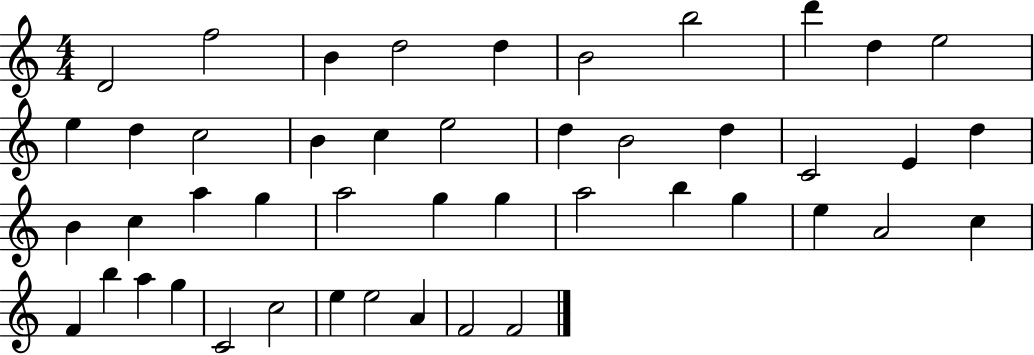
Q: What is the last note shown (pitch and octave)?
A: F4